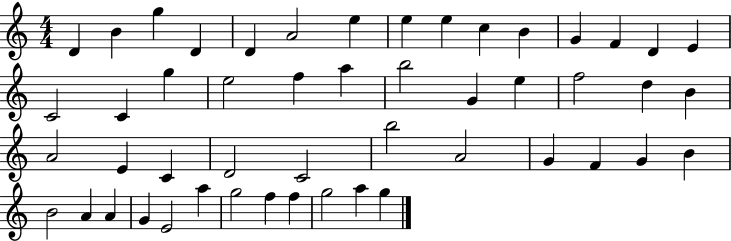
X:1
T:
M:4/4
L:1/8
K:C
D2 B2 g2 D2 | D2 A4 e2 | e2 e2 c2 B2 | G2 F2 D2 E2 |
C4 C2 g2 | e4 f2 a2 | b4 G2 e2 | f4 d2 B2 |
A4 E2 C2 | D4 C4 | b4 A4 | G2 F2 G2 B2 |
B4 A2 A2 | G2 E4 a2 | g4 f2 f2 | g4 a2 g2 |]